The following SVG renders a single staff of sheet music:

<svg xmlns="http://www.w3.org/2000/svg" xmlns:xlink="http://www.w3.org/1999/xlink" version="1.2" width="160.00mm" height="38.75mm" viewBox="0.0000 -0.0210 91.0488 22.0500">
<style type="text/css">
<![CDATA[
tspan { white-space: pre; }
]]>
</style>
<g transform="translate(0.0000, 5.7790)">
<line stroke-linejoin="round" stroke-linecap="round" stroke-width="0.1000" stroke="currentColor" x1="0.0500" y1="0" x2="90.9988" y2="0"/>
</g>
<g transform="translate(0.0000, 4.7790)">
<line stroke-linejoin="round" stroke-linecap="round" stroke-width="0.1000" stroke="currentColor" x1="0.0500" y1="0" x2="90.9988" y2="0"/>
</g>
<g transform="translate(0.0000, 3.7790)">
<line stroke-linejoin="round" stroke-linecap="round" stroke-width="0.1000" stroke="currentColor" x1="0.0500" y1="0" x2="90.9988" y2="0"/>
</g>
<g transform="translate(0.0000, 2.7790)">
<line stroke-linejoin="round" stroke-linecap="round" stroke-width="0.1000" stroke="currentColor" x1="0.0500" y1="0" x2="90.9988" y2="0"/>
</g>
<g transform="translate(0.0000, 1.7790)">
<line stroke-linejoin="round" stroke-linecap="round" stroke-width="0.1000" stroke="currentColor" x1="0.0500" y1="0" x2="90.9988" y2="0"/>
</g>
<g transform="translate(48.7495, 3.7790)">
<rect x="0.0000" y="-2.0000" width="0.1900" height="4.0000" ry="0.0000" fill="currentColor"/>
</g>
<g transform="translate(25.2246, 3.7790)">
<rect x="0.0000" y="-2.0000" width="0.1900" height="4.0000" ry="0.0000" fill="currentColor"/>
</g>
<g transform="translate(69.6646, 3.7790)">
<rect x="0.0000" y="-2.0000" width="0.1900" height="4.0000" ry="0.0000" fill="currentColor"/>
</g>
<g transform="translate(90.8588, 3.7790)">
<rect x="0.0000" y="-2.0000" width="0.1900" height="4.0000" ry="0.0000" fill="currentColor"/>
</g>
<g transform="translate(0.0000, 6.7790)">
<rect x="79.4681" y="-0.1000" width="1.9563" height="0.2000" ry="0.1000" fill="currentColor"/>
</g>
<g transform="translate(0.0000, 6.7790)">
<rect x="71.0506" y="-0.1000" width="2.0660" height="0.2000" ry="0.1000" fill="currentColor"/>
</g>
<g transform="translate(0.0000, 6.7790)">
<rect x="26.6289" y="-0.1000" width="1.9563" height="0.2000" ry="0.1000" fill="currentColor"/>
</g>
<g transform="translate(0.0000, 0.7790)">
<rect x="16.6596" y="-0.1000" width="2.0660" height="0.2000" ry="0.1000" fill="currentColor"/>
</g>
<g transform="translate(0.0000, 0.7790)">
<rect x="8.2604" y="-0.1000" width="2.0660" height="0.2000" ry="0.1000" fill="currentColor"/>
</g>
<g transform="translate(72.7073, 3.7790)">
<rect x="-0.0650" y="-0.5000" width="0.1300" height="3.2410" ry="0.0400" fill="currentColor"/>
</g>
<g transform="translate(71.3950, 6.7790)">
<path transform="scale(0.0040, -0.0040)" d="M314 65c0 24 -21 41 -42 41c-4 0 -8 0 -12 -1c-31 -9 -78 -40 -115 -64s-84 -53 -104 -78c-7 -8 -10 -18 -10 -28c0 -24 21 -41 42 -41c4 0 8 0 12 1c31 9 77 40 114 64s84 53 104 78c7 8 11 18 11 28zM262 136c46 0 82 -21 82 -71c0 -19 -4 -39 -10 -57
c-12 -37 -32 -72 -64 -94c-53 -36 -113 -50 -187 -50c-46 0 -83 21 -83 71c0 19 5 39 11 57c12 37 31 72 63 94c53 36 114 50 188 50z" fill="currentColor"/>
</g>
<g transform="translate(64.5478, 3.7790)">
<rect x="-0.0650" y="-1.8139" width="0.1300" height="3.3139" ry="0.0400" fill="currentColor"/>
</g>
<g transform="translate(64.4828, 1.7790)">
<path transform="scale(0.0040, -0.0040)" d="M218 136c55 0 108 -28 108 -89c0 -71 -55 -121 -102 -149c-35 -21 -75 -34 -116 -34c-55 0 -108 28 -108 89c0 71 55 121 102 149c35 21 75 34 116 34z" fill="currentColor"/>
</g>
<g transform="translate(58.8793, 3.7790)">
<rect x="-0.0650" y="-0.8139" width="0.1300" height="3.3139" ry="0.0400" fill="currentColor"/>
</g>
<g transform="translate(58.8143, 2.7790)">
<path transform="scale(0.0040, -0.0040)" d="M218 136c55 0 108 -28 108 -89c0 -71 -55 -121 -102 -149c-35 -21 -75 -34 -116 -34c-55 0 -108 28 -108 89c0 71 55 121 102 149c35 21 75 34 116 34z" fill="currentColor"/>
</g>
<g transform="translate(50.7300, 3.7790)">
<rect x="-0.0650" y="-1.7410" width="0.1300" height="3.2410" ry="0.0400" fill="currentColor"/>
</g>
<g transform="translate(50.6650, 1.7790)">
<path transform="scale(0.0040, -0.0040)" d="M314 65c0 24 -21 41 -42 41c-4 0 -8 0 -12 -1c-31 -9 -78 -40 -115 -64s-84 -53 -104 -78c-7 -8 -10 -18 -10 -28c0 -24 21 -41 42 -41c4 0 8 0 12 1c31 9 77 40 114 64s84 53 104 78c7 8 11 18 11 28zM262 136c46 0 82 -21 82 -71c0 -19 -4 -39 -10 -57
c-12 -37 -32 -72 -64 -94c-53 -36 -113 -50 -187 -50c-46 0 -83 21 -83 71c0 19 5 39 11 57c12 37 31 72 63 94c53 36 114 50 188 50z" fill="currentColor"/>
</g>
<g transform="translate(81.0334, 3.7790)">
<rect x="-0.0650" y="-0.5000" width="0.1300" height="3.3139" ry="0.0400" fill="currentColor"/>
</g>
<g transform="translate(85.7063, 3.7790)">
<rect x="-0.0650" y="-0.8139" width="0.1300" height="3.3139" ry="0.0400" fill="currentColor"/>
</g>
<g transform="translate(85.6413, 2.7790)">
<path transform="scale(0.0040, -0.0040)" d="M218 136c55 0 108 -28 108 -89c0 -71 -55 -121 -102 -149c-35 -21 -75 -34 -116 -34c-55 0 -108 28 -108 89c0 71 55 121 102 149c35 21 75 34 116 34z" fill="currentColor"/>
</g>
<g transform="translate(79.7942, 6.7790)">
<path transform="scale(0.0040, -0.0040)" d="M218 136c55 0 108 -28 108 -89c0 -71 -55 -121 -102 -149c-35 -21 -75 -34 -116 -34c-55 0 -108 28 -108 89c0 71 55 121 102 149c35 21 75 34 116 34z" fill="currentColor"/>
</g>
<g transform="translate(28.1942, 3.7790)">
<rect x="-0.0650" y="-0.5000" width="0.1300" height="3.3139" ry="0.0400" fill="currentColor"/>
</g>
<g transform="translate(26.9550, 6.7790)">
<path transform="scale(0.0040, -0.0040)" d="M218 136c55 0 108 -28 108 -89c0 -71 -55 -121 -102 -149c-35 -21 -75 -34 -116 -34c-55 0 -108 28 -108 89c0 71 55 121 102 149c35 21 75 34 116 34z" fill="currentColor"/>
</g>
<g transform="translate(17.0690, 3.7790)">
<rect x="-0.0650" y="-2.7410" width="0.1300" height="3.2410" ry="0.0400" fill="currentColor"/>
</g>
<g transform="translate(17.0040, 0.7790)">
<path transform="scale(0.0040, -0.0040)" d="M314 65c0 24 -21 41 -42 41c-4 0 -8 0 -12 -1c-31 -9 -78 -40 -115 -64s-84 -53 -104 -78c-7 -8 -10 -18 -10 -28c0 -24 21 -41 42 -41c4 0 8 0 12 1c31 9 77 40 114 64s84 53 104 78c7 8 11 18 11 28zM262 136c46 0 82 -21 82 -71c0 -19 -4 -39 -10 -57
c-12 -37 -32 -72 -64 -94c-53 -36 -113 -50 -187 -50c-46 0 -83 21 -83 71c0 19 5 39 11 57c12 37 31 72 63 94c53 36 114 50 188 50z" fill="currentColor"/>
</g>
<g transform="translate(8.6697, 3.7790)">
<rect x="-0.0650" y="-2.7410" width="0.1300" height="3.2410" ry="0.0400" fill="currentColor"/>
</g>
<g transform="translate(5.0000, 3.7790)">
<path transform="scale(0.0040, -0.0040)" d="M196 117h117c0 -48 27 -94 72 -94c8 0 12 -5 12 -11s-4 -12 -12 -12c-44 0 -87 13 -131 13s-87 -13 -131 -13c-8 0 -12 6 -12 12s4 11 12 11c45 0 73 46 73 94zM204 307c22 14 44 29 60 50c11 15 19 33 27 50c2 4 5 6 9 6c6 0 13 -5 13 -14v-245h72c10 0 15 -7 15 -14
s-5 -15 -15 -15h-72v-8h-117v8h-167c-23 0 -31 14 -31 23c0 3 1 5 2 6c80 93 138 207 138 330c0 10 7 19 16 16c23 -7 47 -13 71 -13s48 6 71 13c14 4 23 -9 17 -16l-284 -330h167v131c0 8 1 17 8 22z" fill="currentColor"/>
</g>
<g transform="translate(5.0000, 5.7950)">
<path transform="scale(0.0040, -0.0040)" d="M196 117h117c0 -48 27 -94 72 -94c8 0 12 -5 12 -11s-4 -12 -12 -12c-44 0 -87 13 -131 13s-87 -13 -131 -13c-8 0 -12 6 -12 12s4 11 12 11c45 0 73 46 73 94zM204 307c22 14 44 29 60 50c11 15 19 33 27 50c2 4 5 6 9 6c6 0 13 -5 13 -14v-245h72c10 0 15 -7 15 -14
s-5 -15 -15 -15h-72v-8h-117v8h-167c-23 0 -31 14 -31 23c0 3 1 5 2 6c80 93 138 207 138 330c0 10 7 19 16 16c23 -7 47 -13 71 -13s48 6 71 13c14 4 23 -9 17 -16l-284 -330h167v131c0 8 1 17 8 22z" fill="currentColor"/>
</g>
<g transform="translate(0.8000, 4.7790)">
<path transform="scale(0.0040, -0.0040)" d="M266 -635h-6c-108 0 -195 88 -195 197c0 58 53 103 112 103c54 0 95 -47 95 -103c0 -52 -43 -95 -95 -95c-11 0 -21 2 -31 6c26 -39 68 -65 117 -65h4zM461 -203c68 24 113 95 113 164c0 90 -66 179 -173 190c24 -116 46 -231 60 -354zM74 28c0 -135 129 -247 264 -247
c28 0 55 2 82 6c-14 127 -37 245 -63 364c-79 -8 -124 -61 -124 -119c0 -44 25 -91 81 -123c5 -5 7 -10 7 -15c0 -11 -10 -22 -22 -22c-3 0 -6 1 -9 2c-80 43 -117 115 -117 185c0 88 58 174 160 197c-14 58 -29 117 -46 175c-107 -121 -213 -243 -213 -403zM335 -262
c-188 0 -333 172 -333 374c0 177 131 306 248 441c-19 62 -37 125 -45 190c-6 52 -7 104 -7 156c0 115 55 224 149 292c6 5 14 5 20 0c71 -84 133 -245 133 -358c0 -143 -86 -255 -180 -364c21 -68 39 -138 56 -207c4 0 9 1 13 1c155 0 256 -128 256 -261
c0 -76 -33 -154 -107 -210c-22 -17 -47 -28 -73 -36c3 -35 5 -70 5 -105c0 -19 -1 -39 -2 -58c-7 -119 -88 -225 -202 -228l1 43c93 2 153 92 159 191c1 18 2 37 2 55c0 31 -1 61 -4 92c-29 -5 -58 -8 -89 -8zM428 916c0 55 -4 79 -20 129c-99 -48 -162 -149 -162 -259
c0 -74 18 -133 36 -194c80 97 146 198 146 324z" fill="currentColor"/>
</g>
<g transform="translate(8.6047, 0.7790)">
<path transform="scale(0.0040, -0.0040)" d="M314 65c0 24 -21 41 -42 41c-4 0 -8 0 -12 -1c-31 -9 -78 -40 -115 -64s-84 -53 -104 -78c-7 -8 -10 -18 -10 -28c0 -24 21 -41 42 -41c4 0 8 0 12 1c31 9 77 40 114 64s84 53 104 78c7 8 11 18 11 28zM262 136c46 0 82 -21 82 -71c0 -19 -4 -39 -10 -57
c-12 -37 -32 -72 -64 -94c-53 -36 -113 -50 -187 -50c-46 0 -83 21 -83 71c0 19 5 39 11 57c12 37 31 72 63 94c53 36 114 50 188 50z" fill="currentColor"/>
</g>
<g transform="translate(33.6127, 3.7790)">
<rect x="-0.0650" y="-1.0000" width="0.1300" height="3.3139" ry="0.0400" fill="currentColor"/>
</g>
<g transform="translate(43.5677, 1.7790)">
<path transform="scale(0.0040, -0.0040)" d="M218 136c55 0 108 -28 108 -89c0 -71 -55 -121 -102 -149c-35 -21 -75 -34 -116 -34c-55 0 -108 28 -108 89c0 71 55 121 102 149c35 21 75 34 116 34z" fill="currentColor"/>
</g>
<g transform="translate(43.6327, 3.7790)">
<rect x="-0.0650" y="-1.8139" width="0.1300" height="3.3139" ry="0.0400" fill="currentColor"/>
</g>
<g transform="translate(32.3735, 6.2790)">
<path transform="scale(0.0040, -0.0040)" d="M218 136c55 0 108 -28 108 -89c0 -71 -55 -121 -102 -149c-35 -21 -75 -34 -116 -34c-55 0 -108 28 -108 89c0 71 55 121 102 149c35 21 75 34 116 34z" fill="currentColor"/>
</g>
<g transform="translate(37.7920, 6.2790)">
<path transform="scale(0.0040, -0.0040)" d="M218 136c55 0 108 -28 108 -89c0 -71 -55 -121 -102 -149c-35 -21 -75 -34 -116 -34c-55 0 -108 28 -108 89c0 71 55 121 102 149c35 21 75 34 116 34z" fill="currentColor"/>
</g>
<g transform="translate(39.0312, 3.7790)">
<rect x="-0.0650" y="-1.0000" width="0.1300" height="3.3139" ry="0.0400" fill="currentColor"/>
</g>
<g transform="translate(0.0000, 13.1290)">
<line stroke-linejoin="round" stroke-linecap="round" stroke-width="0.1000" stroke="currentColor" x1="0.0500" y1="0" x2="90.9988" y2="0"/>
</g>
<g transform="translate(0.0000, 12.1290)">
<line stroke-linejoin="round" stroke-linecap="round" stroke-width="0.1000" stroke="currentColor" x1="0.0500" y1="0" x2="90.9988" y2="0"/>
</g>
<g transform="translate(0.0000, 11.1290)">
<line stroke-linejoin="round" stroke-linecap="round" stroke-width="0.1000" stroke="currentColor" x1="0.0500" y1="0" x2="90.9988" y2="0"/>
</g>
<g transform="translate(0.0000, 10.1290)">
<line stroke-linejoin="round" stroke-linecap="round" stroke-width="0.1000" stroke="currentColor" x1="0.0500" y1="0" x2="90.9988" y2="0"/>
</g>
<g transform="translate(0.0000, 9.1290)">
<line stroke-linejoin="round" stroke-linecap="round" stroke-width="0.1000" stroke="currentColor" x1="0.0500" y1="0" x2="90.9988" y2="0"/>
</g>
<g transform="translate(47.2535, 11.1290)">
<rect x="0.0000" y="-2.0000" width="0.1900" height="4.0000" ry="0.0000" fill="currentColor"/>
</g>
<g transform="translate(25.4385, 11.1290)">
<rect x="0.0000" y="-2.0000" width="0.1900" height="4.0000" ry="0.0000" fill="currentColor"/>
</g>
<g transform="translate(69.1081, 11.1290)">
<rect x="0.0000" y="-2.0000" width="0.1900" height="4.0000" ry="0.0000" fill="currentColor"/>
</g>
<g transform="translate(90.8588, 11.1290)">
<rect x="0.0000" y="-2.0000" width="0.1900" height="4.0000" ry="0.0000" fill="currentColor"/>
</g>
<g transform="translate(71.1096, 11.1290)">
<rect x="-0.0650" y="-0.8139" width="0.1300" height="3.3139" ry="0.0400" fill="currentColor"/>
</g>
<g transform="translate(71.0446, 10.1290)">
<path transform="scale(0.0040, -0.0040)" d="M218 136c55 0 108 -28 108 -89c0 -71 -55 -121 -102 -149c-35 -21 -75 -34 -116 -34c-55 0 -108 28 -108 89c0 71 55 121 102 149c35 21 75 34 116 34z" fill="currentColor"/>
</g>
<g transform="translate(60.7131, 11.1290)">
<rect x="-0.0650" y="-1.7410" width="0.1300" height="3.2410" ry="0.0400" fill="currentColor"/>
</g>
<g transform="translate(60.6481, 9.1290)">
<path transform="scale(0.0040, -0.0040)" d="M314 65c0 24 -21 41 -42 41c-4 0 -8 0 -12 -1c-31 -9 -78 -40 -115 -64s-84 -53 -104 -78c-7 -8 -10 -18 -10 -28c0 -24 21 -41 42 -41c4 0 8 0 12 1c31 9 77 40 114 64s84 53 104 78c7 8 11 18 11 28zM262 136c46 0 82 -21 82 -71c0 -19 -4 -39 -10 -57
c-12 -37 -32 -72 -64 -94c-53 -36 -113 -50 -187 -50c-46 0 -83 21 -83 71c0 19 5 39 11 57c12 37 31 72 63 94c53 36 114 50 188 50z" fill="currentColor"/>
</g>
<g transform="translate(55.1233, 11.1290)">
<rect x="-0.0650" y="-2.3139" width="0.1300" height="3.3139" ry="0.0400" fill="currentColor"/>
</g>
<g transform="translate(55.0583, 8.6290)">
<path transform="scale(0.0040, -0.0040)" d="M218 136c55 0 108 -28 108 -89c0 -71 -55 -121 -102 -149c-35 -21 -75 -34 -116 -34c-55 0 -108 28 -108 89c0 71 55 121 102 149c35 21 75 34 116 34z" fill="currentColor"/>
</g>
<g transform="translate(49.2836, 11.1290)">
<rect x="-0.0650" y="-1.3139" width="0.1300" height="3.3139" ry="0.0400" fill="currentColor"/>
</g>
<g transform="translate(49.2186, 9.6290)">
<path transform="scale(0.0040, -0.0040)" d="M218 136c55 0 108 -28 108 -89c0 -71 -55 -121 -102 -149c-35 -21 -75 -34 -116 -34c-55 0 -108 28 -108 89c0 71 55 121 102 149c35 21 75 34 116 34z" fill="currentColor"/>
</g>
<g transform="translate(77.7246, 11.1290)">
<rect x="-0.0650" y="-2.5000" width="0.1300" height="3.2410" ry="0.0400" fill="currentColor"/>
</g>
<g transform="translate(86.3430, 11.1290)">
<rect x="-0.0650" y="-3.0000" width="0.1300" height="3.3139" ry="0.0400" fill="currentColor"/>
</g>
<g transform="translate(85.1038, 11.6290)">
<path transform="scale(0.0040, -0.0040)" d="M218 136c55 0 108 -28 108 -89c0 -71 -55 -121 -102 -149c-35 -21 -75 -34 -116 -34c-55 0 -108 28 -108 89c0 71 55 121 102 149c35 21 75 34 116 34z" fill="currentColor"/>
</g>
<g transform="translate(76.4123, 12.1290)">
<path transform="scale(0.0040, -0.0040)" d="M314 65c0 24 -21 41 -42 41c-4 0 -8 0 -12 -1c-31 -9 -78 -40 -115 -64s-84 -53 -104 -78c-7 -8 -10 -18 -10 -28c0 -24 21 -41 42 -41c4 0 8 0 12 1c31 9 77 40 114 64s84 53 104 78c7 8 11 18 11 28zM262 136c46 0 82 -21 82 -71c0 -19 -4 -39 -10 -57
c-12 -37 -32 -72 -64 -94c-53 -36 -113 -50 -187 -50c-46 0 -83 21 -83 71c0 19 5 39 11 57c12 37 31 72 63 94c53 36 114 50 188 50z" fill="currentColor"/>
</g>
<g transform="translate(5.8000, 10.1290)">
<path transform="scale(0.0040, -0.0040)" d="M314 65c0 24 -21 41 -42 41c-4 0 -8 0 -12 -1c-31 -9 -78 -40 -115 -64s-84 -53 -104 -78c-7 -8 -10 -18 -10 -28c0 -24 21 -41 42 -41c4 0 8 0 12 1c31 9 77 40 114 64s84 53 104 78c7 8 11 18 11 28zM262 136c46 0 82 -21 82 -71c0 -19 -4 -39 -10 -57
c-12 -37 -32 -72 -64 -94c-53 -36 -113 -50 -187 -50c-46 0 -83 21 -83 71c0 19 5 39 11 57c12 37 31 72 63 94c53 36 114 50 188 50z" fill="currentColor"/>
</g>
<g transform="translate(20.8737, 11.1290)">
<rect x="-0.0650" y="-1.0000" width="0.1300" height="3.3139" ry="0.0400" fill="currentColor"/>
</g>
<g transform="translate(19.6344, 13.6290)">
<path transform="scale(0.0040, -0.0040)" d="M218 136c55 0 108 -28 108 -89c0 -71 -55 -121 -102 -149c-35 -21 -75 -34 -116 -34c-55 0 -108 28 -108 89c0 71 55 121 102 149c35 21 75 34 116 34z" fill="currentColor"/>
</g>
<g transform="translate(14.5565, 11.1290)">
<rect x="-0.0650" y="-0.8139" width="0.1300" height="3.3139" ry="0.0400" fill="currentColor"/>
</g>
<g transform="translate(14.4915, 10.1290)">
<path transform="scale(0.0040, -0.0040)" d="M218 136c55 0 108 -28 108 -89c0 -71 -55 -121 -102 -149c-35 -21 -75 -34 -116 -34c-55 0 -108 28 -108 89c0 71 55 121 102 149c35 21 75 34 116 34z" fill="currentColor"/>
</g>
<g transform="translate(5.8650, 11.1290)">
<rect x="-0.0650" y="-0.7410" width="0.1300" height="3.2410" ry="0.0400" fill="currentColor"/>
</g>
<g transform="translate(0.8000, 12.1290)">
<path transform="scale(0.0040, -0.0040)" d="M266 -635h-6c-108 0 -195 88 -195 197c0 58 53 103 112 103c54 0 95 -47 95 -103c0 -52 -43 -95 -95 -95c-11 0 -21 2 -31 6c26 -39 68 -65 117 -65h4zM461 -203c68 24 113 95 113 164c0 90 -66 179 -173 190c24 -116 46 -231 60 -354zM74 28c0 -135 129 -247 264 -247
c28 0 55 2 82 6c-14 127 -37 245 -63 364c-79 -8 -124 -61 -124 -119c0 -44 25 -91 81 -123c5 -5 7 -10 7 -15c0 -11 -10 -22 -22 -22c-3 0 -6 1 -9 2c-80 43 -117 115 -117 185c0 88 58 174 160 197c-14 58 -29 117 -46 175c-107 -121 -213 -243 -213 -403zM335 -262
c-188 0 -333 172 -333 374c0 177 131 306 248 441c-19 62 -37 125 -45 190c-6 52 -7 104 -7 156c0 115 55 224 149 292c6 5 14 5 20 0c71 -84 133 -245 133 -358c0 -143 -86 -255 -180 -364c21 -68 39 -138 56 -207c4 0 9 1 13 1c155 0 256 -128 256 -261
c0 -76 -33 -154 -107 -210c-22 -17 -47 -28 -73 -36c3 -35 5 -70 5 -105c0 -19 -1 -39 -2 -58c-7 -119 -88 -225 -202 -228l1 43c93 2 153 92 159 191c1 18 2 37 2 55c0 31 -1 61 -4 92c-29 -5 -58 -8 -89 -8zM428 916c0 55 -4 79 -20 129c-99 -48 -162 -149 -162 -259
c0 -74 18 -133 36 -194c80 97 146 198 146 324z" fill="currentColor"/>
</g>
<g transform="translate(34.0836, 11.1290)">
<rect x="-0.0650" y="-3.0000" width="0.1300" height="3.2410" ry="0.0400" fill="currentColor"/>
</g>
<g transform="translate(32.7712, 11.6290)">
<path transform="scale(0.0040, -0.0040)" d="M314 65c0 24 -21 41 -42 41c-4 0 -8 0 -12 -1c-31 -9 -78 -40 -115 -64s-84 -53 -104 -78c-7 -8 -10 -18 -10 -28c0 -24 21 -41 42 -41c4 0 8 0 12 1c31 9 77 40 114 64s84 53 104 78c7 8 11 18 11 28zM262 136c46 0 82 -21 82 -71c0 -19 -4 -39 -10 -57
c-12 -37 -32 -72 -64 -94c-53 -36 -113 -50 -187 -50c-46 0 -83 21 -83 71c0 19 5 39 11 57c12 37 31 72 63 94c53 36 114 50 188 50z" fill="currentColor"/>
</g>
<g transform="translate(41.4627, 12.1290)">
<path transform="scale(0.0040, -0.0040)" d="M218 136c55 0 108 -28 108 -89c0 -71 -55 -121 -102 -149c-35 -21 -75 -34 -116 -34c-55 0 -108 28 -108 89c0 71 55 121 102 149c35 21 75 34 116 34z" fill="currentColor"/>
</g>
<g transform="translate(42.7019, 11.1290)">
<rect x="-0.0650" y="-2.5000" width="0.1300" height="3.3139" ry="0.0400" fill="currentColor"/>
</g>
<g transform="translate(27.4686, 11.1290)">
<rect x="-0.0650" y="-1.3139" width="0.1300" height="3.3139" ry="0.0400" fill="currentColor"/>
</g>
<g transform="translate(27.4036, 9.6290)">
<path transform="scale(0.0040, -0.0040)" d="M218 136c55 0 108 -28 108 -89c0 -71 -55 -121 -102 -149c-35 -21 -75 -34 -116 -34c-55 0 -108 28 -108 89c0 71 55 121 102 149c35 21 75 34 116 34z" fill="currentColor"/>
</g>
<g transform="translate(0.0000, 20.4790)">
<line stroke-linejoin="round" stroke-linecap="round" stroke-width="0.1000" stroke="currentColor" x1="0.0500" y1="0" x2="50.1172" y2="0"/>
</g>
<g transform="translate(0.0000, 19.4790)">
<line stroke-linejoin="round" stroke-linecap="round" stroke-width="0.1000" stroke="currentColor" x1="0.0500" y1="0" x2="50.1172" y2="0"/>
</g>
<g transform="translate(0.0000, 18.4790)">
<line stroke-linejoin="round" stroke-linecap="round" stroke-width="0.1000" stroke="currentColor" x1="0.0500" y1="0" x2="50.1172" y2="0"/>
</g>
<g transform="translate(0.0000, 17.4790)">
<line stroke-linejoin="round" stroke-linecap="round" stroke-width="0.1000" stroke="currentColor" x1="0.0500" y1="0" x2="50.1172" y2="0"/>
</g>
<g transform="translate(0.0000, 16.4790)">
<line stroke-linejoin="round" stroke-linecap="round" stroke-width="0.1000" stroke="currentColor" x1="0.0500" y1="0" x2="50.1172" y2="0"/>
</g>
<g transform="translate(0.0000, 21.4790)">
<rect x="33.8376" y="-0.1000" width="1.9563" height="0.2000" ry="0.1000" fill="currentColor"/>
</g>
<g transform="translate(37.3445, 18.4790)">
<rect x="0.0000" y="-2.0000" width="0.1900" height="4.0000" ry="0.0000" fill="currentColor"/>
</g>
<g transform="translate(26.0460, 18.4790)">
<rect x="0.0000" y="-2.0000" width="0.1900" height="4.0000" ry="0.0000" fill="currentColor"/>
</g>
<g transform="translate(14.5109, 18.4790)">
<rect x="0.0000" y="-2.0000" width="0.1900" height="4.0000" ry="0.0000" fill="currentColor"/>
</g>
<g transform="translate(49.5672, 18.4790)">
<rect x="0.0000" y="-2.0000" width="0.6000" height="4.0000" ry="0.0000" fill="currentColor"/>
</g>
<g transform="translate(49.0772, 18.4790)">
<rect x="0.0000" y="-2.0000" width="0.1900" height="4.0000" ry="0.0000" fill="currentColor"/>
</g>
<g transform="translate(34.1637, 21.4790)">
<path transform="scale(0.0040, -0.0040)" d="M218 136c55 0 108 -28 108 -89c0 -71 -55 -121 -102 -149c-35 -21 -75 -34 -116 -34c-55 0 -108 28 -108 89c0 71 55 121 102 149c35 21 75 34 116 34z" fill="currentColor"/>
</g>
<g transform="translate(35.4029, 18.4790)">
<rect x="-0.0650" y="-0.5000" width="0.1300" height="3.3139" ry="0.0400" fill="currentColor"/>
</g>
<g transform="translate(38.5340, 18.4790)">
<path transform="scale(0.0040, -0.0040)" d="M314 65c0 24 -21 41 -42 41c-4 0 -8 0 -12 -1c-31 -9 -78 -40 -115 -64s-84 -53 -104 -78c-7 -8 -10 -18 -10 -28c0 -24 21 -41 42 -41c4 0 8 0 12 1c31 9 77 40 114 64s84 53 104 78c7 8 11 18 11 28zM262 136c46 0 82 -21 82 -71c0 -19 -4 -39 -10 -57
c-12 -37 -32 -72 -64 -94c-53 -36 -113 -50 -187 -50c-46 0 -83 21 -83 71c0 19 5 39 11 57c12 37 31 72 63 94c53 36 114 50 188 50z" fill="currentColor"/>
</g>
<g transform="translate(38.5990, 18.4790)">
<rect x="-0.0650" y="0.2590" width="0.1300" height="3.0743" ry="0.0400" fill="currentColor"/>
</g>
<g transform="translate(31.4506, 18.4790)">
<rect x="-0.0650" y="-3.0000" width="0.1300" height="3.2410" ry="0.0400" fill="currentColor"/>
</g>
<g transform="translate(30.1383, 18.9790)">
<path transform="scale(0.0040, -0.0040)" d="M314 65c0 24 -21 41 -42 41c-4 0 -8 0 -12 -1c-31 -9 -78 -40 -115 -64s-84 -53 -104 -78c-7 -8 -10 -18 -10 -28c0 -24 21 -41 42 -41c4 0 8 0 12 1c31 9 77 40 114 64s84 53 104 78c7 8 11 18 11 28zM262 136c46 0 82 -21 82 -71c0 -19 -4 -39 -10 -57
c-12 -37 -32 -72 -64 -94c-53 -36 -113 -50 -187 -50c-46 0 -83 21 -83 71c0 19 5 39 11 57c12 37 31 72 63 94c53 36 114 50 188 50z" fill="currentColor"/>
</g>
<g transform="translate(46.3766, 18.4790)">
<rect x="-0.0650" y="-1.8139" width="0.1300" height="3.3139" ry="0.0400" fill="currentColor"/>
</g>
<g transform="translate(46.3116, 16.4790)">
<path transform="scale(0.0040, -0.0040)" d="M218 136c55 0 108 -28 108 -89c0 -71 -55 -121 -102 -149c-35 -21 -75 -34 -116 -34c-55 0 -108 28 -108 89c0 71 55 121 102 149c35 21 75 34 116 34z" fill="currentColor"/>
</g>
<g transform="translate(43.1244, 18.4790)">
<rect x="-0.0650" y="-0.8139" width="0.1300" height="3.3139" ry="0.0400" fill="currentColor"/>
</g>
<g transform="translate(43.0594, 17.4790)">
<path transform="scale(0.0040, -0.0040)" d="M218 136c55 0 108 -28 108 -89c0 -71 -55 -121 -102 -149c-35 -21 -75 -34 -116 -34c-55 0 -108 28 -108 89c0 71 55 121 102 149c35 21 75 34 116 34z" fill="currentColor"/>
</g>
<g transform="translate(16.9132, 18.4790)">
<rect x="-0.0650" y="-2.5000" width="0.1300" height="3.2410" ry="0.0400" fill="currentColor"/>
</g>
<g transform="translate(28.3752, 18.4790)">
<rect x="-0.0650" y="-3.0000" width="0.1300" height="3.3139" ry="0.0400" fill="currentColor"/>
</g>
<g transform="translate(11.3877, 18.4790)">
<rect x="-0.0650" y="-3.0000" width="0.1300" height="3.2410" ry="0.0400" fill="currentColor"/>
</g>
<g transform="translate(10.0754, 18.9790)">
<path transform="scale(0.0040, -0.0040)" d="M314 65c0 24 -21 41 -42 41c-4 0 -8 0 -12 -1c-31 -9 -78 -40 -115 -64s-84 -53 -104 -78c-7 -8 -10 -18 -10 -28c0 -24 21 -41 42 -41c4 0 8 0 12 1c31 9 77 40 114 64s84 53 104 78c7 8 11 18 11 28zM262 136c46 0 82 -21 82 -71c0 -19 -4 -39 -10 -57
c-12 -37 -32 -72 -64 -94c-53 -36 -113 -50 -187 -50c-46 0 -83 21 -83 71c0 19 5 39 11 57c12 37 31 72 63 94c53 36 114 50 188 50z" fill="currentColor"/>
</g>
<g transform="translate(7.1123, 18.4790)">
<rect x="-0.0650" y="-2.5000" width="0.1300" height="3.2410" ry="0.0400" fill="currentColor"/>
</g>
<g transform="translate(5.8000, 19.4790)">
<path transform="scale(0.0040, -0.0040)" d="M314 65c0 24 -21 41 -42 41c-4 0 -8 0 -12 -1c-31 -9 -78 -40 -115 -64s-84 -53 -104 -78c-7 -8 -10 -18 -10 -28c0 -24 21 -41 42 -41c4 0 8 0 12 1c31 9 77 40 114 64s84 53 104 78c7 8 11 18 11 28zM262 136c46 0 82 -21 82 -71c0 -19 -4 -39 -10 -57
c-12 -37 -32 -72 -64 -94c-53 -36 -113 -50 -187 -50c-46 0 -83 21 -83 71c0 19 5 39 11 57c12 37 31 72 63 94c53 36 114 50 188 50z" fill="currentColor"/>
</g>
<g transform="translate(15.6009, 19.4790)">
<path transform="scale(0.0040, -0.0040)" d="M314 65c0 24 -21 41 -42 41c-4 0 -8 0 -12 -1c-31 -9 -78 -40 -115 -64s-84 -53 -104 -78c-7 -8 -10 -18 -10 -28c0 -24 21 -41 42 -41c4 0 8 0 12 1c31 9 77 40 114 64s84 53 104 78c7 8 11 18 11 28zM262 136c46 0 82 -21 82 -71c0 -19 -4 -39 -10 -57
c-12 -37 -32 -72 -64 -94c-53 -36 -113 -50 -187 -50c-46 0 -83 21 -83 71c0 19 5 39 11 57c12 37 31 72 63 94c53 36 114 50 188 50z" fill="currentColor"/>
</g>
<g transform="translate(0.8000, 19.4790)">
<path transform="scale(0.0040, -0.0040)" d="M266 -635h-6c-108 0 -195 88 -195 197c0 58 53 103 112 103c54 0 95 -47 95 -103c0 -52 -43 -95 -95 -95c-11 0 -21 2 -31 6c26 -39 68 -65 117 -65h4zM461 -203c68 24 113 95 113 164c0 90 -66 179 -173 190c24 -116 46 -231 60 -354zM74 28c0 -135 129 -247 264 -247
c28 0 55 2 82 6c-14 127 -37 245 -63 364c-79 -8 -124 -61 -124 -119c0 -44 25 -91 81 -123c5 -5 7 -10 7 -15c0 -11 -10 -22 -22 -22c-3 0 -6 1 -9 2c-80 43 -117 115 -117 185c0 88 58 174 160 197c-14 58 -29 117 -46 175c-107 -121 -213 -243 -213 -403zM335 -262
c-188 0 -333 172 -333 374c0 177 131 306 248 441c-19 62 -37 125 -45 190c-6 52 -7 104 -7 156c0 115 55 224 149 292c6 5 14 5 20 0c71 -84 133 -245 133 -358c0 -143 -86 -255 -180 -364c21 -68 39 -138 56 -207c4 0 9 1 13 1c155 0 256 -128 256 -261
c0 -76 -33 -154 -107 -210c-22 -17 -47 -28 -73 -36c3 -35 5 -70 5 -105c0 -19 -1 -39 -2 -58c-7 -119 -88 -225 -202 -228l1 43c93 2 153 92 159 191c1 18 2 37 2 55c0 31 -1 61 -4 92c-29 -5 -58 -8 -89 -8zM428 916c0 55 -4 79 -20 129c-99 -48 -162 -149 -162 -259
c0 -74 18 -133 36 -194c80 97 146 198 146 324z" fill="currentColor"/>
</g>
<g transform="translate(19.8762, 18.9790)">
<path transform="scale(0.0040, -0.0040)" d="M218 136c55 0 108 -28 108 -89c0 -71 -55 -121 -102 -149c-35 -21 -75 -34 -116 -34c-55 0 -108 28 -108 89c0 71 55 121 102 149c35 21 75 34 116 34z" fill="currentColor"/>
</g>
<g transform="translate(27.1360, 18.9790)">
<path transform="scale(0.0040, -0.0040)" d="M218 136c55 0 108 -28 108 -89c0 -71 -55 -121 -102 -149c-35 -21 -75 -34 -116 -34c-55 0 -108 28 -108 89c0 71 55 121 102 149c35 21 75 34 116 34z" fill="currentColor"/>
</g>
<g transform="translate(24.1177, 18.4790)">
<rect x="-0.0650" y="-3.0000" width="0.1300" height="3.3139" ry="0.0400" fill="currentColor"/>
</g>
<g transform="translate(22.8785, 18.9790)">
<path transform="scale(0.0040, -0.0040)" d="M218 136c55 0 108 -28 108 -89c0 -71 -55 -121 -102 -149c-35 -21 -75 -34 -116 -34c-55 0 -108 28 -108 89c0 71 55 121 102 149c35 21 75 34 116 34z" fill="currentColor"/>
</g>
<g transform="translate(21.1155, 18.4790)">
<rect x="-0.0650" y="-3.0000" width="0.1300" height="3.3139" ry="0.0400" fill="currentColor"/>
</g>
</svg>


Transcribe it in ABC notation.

X:1
T:
M:4/4
L:1/8
K:C
a4 a4 | C2 D2 D2 f2 | f4 d2 f2 | C4 C2 d2 |
d4 d2 D2 | e2 A4 G2 | e2 g2 f4 | d2 G4 A2 |
G4 A4 | G4 A2 A2 | A2 A4 C2 | B4 d2 f2 |]